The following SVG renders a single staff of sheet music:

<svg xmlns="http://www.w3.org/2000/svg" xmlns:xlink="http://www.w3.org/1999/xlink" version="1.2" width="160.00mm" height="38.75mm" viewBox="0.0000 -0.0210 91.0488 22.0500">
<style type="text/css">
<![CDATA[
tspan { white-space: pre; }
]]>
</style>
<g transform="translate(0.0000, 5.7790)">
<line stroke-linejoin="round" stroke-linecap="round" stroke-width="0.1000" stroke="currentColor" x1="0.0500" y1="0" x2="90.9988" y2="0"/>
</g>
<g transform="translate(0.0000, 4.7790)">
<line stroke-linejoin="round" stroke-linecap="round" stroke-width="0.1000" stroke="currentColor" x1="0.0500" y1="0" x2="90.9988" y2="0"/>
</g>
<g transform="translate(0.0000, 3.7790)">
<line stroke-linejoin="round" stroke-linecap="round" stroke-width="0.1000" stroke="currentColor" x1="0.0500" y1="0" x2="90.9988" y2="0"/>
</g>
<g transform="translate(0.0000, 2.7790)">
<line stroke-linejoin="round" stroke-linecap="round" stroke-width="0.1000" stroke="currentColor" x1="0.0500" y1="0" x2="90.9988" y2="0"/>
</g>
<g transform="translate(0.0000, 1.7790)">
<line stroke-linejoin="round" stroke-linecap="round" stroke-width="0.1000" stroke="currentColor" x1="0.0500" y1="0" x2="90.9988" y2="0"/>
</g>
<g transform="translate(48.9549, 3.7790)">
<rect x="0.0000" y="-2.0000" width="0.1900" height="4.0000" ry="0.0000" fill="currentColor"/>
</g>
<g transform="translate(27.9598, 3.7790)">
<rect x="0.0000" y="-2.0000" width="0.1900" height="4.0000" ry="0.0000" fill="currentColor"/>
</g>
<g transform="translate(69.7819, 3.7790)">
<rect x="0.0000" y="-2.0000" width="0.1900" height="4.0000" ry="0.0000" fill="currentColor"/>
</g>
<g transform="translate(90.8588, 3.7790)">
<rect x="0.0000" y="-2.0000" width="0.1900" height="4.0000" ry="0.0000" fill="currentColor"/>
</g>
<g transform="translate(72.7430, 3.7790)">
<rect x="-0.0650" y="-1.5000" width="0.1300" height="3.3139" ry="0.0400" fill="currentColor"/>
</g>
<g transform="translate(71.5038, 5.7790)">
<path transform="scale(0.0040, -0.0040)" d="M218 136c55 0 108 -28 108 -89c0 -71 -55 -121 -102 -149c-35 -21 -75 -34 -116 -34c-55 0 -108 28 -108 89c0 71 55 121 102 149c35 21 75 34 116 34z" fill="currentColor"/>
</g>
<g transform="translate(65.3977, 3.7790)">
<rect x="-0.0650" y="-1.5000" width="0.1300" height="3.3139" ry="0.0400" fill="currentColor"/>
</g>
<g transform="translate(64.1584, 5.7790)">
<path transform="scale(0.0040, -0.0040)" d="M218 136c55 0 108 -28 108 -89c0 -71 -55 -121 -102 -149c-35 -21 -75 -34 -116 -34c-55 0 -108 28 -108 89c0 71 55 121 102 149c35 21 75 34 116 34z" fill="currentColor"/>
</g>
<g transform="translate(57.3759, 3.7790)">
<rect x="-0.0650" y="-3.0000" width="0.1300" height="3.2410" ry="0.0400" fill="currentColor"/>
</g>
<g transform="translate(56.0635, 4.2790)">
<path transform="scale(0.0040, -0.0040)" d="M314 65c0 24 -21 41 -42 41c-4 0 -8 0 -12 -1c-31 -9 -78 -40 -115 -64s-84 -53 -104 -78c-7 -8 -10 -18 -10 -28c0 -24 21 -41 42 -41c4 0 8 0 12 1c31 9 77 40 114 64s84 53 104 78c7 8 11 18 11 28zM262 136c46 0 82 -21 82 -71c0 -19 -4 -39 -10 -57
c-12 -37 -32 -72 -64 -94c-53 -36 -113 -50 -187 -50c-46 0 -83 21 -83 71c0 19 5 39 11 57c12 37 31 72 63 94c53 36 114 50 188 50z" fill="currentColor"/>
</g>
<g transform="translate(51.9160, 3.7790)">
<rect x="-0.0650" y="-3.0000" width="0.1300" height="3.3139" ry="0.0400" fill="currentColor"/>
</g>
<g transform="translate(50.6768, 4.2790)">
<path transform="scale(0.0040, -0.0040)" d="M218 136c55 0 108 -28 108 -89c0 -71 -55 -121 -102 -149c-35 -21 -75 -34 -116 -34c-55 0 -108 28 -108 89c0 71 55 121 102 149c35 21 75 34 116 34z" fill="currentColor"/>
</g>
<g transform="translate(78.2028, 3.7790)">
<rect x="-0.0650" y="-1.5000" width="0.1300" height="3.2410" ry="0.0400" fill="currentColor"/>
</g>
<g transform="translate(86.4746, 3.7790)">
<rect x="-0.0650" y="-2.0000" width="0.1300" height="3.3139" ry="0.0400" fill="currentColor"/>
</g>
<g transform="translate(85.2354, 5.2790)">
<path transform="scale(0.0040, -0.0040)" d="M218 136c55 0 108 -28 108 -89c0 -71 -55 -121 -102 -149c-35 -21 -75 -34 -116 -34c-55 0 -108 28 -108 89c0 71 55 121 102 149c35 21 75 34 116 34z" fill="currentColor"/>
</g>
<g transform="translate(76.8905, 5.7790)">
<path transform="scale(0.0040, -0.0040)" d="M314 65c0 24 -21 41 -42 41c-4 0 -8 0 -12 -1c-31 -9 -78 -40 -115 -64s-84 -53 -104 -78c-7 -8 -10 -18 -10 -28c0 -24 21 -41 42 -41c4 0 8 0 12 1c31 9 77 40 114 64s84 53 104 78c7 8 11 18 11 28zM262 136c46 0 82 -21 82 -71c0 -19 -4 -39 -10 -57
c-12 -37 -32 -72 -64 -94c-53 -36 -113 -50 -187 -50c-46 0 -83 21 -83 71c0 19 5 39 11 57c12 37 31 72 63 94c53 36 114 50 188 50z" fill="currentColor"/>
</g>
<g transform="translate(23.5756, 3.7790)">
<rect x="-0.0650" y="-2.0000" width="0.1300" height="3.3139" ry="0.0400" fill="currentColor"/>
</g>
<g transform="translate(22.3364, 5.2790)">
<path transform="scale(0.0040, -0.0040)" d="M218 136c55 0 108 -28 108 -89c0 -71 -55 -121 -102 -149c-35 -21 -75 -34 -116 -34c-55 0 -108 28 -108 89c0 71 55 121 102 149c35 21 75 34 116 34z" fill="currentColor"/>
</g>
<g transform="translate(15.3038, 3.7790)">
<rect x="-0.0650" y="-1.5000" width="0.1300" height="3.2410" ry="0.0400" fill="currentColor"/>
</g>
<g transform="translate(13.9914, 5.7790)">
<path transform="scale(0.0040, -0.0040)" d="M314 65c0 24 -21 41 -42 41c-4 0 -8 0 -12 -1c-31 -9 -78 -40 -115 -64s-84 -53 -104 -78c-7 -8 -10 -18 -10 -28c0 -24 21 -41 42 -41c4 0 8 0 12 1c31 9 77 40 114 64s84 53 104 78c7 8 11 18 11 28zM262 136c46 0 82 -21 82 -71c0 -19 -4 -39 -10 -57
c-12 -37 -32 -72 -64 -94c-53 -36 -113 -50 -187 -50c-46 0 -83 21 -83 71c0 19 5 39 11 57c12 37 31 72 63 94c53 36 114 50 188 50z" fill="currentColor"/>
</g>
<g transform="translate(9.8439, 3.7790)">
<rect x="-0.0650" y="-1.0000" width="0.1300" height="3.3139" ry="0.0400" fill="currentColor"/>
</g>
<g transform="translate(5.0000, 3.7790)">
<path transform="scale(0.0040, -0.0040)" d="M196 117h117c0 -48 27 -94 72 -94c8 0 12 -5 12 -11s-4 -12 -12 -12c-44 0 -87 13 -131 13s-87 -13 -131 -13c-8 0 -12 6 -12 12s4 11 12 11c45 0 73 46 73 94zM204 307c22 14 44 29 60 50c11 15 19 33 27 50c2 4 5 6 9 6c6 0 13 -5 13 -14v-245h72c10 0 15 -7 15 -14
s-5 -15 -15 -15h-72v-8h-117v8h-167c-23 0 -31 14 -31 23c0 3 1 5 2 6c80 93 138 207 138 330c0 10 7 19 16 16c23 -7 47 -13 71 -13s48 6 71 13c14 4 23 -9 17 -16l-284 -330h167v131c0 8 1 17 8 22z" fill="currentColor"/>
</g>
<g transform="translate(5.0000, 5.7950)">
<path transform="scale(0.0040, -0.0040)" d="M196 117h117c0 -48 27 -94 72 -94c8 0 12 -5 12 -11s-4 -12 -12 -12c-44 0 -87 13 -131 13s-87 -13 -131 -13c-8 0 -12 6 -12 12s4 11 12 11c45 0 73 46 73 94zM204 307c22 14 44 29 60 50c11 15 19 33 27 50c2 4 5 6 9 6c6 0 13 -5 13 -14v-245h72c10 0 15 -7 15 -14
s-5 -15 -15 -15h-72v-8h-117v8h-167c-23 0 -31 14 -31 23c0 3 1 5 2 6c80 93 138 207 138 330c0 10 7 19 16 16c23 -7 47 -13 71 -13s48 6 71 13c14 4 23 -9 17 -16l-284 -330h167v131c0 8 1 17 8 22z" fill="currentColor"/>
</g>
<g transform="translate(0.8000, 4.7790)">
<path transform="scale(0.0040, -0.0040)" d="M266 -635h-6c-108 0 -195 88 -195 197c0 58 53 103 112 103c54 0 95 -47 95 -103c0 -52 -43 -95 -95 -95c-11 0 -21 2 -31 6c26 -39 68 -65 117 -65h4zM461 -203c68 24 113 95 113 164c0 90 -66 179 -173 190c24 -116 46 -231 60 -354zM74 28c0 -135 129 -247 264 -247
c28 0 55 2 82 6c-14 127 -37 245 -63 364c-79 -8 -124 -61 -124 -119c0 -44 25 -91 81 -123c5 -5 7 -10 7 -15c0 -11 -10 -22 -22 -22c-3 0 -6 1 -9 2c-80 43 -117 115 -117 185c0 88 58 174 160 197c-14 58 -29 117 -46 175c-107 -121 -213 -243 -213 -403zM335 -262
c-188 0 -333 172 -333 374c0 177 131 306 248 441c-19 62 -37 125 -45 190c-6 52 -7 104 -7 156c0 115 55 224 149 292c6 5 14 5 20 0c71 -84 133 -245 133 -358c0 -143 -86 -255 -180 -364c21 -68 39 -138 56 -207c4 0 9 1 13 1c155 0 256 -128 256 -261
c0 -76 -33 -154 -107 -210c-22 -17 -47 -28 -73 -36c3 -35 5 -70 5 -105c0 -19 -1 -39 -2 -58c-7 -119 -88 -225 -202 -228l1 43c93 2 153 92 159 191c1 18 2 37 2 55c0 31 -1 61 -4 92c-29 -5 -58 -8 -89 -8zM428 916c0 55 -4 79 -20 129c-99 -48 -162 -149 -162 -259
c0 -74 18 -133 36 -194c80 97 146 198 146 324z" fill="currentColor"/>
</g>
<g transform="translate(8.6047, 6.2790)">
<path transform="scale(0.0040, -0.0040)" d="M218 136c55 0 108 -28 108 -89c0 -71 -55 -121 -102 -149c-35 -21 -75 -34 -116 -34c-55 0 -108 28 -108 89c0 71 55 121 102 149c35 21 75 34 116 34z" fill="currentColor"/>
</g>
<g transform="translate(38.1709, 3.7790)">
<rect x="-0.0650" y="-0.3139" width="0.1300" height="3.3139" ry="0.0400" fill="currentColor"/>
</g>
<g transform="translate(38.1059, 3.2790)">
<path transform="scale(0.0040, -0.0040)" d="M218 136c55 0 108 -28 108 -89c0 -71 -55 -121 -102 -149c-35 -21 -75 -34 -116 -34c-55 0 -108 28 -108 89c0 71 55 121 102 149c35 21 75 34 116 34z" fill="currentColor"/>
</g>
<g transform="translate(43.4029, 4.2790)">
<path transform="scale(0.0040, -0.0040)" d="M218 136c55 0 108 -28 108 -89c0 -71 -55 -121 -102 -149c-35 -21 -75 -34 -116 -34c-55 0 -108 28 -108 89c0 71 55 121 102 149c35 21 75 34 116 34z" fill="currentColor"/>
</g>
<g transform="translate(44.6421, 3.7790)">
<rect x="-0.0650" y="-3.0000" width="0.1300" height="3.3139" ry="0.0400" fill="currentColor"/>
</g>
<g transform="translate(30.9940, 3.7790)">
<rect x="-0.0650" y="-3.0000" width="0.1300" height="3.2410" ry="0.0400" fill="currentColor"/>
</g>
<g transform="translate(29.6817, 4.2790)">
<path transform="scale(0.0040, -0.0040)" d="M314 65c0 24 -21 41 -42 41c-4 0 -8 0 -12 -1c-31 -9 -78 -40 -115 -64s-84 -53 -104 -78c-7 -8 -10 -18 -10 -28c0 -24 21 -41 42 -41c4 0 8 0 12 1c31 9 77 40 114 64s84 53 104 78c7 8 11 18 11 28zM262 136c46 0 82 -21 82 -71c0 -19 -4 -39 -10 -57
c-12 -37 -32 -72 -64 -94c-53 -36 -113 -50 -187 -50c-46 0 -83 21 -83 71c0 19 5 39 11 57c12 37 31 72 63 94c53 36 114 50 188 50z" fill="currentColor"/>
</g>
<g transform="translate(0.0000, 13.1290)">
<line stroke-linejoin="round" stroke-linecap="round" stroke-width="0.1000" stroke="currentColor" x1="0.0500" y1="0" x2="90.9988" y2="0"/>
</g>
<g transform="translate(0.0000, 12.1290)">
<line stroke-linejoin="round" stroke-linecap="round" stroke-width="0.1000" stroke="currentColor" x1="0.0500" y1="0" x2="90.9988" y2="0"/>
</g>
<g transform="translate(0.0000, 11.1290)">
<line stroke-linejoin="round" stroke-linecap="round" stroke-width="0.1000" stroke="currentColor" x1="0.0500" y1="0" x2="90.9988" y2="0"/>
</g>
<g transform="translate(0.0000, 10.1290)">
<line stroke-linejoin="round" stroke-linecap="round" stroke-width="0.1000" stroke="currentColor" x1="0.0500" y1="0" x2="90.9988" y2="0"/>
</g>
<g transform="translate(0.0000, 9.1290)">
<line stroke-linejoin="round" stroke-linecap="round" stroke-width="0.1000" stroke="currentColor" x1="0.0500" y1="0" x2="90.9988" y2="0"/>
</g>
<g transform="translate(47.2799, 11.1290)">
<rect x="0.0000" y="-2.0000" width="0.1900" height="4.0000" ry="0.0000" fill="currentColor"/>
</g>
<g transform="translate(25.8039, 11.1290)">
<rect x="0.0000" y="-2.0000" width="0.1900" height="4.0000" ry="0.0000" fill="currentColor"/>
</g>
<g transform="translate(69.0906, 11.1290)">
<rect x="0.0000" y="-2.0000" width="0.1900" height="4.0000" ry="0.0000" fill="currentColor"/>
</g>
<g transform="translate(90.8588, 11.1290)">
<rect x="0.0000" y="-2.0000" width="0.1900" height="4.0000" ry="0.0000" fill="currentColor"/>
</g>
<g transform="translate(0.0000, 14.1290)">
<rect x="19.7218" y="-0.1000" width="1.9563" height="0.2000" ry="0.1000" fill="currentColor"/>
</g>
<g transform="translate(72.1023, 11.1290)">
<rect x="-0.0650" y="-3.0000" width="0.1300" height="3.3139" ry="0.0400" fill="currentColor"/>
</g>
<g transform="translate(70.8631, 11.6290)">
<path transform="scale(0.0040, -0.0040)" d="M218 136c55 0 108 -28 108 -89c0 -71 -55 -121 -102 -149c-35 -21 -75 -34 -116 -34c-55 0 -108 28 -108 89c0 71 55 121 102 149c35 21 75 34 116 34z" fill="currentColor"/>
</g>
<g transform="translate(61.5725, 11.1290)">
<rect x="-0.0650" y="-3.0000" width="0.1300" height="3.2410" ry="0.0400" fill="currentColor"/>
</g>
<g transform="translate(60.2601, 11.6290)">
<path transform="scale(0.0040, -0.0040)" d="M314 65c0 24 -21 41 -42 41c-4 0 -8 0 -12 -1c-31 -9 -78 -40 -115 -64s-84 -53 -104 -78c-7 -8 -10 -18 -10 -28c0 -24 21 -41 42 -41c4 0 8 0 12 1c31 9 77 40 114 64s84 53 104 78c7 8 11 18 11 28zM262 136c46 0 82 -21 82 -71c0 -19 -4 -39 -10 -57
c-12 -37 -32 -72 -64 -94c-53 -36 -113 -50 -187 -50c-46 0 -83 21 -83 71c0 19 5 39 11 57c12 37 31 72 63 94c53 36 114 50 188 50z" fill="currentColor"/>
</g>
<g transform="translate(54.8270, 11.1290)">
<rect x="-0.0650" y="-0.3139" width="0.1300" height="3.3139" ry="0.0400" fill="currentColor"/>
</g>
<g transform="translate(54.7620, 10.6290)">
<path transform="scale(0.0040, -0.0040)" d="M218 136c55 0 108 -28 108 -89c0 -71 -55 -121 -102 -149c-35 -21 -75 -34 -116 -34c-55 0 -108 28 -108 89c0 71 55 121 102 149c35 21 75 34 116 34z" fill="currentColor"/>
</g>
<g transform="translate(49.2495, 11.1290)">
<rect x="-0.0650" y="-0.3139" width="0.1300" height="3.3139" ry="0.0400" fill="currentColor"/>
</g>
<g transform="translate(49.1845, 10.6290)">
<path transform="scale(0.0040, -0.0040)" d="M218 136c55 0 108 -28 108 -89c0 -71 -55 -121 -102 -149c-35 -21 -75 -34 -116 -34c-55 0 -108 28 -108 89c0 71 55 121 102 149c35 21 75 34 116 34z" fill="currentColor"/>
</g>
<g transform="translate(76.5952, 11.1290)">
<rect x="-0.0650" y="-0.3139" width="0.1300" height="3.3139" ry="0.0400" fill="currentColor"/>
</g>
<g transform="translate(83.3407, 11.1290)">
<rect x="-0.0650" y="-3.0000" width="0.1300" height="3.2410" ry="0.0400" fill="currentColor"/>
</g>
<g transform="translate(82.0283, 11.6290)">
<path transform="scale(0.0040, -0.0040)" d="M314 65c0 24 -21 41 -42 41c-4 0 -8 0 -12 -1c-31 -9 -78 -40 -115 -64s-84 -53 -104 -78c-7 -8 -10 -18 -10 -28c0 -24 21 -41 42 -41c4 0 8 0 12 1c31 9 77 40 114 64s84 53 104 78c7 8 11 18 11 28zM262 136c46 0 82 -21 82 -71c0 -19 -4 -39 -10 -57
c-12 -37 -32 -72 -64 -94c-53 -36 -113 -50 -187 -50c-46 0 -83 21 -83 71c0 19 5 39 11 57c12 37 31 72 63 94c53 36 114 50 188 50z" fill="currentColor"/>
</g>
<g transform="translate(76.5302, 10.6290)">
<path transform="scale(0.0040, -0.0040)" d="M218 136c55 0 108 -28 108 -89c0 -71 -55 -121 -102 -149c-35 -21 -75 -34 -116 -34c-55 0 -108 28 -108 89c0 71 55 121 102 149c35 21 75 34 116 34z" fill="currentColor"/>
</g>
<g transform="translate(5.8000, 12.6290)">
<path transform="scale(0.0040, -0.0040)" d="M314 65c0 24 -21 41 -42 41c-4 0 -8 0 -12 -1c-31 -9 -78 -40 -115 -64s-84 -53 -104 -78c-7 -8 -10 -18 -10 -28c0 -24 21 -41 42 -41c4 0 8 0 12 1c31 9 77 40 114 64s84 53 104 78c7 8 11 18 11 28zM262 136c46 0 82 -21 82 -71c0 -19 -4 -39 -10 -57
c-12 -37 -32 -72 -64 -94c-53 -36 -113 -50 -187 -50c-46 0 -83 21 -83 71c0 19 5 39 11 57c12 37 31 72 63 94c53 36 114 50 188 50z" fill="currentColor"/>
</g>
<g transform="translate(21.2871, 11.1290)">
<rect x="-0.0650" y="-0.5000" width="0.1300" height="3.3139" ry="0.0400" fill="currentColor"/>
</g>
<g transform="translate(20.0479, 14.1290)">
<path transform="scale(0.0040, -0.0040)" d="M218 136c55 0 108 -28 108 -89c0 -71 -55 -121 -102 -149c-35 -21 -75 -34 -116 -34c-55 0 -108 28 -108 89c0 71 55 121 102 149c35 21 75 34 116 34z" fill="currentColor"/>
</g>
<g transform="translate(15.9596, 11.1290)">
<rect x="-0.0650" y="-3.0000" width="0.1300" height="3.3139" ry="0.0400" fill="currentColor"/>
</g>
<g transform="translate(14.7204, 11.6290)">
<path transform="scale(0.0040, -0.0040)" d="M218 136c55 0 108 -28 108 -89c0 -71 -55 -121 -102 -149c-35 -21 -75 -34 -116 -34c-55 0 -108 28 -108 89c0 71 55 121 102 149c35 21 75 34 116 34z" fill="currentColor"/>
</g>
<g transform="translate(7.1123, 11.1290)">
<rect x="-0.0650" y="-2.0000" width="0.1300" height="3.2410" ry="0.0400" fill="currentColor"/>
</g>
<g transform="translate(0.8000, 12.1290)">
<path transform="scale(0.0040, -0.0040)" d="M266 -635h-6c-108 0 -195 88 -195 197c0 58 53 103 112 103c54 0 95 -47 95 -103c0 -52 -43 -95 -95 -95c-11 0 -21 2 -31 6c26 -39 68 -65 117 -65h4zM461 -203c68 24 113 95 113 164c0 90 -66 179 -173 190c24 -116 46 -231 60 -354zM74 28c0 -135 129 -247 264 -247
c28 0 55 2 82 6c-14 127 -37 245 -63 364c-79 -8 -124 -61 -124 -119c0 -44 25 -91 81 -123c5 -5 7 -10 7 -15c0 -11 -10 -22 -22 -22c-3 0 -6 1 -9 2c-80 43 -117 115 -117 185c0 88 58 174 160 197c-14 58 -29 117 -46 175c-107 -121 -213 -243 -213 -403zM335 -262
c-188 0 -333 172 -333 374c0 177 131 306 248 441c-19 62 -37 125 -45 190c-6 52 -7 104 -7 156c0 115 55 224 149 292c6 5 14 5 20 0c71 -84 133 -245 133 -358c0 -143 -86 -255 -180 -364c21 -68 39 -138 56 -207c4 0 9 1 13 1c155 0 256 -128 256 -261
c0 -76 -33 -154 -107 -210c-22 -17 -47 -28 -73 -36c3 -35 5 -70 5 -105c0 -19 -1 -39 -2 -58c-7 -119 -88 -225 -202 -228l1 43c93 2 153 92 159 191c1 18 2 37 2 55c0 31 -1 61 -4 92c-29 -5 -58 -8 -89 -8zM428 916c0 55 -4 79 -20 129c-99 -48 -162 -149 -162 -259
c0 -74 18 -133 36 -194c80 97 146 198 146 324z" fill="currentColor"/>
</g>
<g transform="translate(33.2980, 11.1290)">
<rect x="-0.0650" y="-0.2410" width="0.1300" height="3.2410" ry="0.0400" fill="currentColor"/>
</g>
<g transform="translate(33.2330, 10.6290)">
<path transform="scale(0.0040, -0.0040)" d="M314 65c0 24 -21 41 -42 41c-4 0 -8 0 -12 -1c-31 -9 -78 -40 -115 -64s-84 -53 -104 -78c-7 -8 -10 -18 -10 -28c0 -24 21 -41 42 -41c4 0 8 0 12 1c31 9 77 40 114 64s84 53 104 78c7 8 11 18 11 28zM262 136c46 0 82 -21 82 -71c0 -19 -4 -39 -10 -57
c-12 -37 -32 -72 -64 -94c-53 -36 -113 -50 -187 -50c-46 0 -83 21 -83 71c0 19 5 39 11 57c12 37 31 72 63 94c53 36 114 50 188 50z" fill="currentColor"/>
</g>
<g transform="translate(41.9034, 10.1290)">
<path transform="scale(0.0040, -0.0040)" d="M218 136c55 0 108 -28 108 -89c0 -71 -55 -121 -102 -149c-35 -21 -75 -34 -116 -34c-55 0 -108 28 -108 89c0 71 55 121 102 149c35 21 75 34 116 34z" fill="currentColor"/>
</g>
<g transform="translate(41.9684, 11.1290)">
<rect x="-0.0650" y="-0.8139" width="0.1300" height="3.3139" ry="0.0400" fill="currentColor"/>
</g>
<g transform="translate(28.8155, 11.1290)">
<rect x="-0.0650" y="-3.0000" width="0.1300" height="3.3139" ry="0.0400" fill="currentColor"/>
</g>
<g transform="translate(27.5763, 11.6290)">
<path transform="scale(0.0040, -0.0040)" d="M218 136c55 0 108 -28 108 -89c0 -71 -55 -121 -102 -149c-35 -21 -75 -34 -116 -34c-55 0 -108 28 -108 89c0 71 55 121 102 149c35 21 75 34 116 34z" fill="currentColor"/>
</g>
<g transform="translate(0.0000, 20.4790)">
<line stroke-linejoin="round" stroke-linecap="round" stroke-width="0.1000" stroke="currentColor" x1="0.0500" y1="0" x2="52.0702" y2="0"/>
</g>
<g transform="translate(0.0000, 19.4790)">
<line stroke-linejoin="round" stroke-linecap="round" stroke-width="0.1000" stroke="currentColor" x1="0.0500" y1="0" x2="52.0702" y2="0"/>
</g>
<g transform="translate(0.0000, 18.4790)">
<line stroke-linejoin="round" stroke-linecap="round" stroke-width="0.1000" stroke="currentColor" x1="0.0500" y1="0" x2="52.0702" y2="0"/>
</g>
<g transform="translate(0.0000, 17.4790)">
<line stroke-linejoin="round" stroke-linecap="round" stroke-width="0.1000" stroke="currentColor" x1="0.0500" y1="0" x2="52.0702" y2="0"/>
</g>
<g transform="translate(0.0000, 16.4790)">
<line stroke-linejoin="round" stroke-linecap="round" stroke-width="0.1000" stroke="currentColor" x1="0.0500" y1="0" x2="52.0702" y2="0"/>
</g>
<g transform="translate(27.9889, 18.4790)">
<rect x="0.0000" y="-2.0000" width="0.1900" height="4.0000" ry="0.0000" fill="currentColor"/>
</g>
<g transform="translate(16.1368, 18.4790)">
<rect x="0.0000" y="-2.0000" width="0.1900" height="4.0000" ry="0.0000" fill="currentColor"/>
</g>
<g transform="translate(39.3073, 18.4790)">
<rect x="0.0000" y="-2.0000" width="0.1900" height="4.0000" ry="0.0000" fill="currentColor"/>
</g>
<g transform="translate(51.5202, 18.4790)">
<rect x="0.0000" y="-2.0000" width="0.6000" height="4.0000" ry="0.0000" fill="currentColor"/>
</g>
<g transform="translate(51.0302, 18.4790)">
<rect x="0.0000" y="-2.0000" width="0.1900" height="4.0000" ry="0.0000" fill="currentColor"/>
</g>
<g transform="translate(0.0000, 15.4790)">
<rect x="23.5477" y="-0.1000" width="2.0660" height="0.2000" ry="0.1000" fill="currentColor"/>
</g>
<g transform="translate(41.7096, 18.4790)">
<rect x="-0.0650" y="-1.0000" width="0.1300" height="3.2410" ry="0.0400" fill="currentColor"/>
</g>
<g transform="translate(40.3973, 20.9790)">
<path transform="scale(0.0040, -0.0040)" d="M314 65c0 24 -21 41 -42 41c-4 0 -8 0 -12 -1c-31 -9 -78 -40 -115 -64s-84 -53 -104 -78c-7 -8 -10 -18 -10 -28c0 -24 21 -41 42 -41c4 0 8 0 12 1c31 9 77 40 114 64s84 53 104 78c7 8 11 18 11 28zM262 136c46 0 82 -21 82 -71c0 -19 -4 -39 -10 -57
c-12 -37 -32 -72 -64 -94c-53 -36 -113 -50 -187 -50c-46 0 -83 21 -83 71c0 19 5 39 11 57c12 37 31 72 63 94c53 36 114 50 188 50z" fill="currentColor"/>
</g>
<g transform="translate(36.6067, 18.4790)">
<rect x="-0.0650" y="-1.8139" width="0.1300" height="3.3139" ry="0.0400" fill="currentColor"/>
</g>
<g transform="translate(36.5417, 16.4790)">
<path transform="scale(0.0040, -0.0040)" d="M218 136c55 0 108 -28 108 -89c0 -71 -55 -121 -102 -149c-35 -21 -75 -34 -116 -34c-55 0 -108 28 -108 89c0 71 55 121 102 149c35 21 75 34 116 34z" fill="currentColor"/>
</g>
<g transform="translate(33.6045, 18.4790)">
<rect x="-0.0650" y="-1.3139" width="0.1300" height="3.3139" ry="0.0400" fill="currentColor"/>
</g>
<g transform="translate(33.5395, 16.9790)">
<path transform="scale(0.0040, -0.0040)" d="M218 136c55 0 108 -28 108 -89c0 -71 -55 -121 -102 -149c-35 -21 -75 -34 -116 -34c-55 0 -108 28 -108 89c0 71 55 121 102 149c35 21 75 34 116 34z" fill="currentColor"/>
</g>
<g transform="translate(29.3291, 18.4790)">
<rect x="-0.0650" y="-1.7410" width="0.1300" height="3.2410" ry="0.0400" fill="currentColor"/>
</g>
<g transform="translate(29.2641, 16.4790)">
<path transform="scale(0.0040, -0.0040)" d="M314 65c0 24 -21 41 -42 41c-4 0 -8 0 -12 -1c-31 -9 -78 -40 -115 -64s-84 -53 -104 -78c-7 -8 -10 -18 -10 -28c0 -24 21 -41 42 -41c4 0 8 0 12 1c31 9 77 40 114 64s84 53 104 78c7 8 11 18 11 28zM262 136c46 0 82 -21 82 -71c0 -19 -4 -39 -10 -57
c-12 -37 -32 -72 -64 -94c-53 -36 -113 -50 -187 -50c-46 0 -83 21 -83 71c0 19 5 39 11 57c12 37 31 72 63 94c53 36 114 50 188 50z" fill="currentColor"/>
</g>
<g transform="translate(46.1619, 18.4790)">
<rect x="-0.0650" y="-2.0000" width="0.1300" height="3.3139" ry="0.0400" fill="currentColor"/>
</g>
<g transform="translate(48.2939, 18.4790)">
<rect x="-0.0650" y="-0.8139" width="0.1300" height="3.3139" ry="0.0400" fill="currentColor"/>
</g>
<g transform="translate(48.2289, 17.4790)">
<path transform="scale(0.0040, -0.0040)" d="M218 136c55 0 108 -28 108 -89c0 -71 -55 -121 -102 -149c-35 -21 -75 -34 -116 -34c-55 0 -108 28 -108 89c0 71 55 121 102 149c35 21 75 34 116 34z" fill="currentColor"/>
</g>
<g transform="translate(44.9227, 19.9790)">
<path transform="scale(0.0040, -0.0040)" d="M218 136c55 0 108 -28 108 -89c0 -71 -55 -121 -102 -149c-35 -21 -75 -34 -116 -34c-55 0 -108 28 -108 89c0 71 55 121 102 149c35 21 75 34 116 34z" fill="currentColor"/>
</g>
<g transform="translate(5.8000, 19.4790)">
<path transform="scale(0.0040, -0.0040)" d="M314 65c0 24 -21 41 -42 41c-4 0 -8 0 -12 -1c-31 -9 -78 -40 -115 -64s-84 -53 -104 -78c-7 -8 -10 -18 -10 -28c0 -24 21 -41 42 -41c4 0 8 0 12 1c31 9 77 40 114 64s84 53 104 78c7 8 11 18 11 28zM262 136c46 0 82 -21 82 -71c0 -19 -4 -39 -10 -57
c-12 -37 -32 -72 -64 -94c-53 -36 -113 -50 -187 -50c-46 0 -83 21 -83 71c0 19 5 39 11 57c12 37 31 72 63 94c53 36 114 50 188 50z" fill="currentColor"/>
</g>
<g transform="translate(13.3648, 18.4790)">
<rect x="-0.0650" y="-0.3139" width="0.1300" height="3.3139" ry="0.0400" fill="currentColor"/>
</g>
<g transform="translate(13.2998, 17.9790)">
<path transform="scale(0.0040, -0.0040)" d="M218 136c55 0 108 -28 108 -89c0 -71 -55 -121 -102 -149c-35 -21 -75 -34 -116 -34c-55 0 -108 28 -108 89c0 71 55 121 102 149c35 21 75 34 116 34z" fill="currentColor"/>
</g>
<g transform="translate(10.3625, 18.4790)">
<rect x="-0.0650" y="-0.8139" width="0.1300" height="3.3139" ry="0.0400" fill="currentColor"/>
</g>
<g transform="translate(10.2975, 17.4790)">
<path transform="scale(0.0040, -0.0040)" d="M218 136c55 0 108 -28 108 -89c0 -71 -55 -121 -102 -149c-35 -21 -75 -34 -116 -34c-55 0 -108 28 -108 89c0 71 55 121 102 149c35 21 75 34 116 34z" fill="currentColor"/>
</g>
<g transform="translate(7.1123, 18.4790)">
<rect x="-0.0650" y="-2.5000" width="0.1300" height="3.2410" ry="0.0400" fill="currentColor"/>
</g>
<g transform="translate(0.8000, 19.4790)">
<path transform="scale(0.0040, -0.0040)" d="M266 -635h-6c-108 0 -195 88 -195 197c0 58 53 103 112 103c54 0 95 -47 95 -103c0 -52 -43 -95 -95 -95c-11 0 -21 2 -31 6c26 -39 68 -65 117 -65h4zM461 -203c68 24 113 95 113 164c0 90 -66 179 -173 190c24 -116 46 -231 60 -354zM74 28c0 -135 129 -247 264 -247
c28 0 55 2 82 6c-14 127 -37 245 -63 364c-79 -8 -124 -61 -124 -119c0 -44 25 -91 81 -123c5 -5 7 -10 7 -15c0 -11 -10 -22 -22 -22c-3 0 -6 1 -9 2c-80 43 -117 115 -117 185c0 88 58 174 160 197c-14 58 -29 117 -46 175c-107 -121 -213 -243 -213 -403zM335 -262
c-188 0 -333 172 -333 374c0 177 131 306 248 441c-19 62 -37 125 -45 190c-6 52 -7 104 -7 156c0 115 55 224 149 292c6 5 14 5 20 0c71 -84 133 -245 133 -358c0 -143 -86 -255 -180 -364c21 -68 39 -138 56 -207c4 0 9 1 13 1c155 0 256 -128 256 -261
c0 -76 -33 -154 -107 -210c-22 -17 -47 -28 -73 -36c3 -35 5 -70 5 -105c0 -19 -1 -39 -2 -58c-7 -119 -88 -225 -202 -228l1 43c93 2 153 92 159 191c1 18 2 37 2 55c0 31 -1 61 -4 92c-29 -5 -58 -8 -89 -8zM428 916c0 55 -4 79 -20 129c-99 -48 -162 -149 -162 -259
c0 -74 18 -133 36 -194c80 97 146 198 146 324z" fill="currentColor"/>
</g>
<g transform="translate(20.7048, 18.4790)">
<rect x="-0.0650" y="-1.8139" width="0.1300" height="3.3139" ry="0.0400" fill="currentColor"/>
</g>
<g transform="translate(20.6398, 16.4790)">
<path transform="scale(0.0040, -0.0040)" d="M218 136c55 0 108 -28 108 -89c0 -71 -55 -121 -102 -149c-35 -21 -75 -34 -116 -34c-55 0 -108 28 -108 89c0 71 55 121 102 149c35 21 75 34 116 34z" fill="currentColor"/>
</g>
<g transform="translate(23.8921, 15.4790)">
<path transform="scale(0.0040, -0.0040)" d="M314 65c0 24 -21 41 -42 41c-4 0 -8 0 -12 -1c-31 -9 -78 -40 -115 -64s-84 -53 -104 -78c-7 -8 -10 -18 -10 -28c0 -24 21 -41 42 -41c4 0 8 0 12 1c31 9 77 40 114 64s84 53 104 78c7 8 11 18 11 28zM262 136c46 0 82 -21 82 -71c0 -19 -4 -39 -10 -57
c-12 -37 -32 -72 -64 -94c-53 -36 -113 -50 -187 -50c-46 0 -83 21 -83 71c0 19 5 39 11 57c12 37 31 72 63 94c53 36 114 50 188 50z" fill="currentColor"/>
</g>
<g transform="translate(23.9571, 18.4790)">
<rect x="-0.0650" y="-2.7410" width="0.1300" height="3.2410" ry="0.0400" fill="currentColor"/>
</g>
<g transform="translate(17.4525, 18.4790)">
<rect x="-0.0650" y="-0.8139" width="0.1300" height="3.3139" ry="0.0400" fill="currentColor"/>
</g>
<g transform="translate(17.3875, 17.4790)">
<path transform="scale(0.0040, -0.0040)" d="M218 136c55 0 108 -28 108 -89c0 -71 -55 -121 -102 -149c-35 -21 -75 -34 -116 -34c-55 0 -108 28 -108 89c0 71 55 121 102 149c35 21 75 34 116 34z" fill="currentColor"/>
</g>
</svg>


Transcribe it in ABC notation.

X:1
T:
M:4/4
L:1/8
K:C
D2 E4 F2 | A4 c2 A2 | A2 A4 E2 | E2 E4 F2 |
F4 A2 C2 | A2 c4 d2 | c2 c2 A4 | A2 c2 A4 |
G4 d2 c2 | d2 f2 a4 | f4 e2 f2 | D4 F2 d2 |]